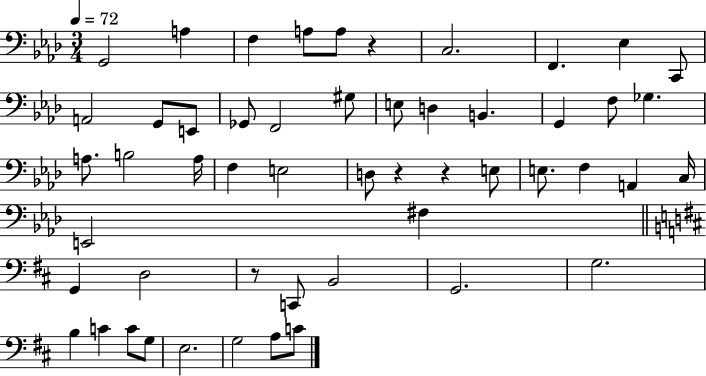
{
  \clef bass
  \numericTimeSignature
  \time 3/4
  \key aes \major
  \tempo 4 = 72
  g,2 a4 | f4 a8 a8 r4 | c2. | f,4. ees4 c,8 | \break a,2 g,8 e,8 | ges,8 f,2 gis8 | e8 d4 b,4. | g,4 f8 ges4. | \break a8. b2 a16 | f4 e2 | d8 r4 r4 e8 | e8. f4 a,4 c16 | \break e,2 fis4 | \bar "||" \break \key d \major g,4 d2 | r8 c,8 b,2 | g,2. | g2. | \break b4 c'4 c'8 g8 | e2. | g2 a8 c'8 | \bar "|."
}